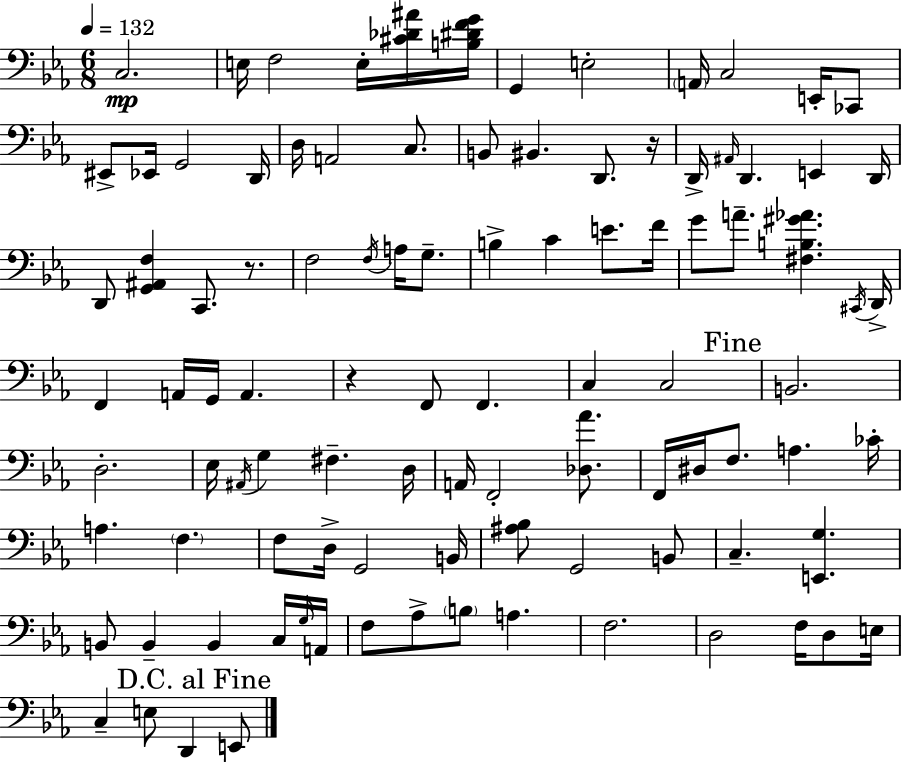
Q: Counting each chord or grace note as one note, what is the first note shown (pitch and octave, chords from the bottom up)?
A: C3